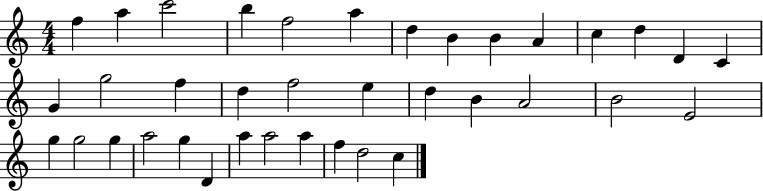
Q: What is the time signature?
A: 4/4